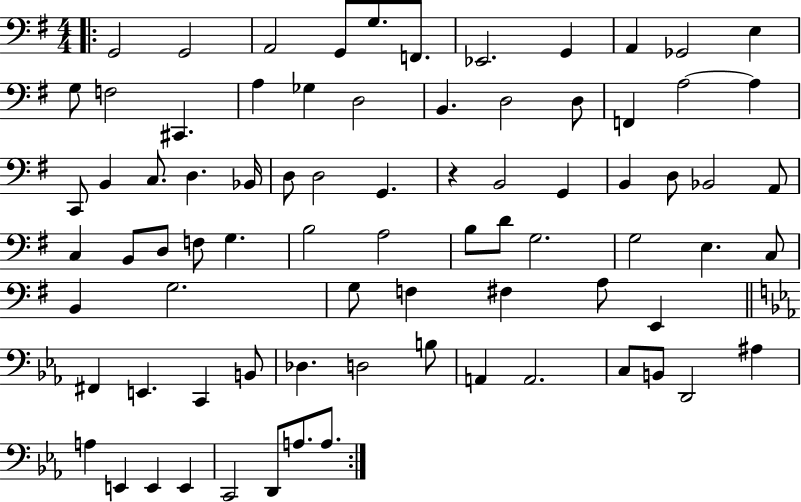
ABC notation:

X:1
T:
M:4/4
L:1/8
K:G clef=bass
|: G,,4 G,,4 | A,,4 G,, G,3/2 =F,,3/2 | _E,,6 G,,2 | A,,2 _G,,4 E,2 |
G, =F,4 ^C,,3 | A,2 _G,2 D,4 | B,,3 D,4 D, | =F,,2 A,4- A,2 |
C,, B,,2 C,3/2 D,3 _B,,/2 | D, D,4 G,,3 | z2 B,,4 G,,2 | B,,2 D, _B,,4 A,, |
C,2 B,, D, =F, G,3 | B,4 A,4 | B, D G,6 | G,4 E,3 C, |
B,,2 G,6 | G, =F,2 ^F,2 A, E,,2 ||
K:Eb clef=bass
^F,,2 =E,,3 C,,2 =B,, | _D,3 =D,4 =B, | =A,,2 =A,,6 | C, =B,, D,,4 ^A,2 |
=A,2 =E,,2 =E,,2 =E,,2 | C,,4 D,, =A,3/2 =A,3/2 :|